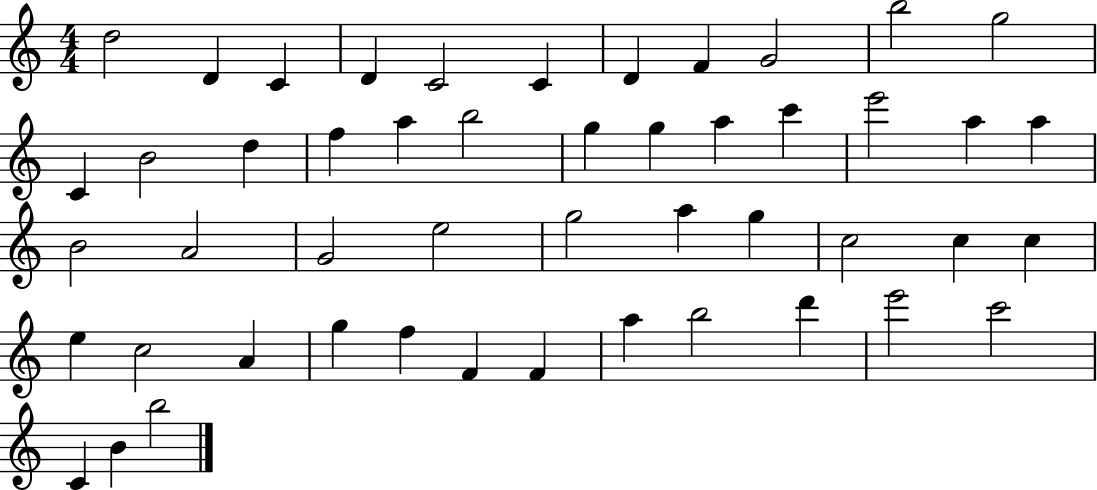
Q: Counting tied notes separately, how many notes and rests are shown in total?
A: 49